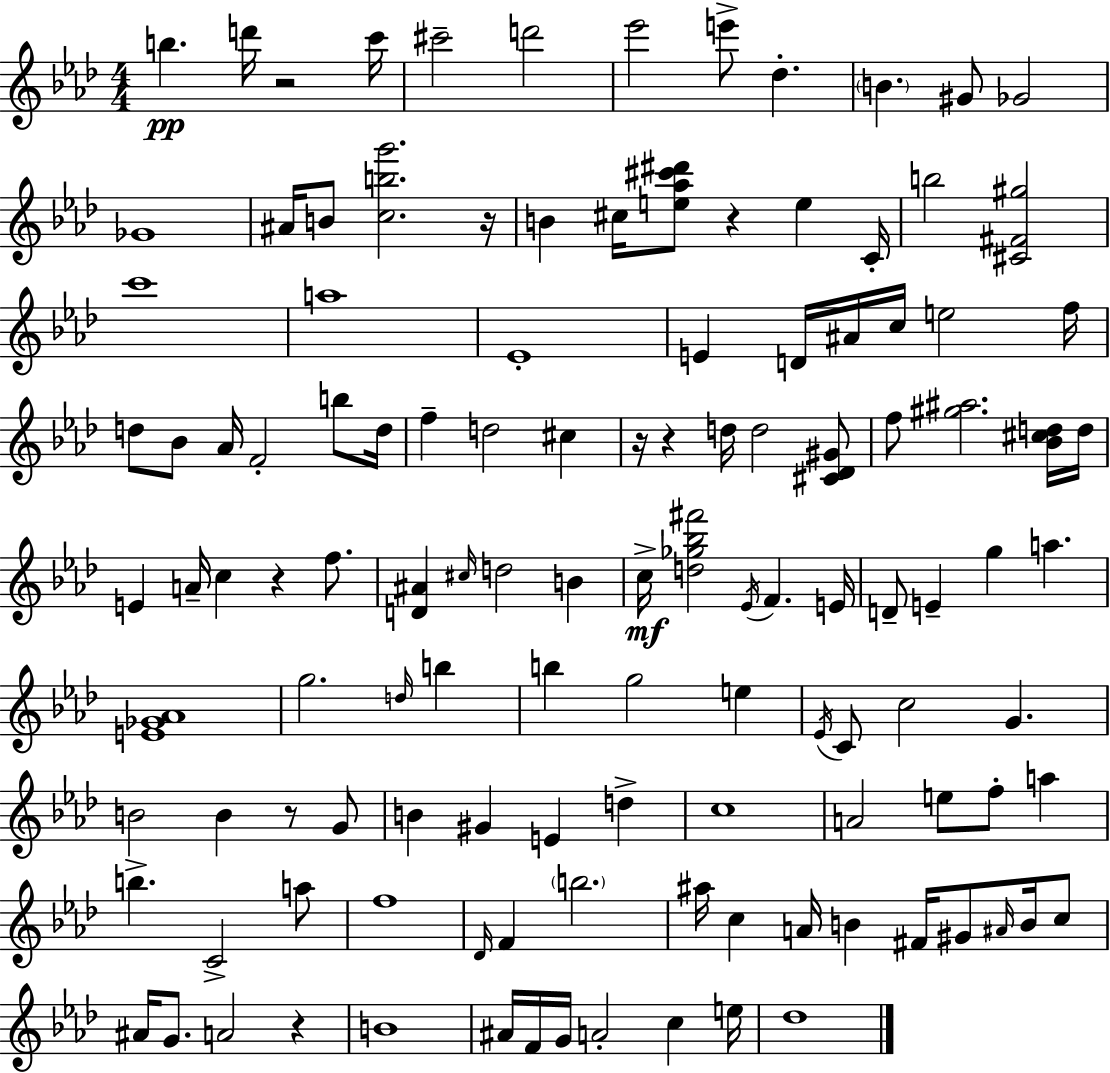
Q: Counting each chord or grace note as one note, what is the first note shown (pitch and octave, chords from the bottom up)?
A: B5